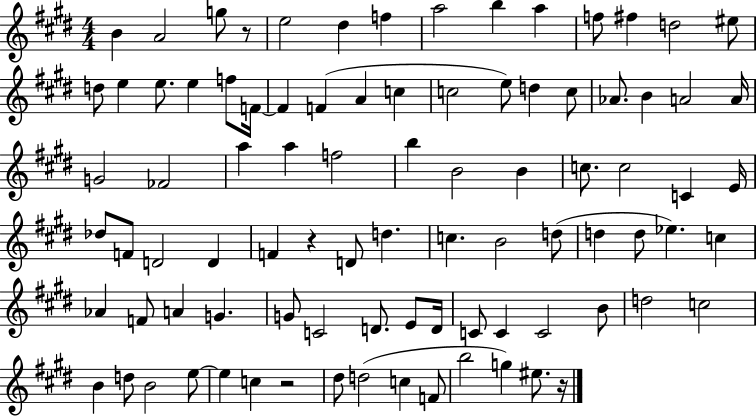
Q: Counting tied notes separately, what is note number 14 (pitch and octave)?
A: D5